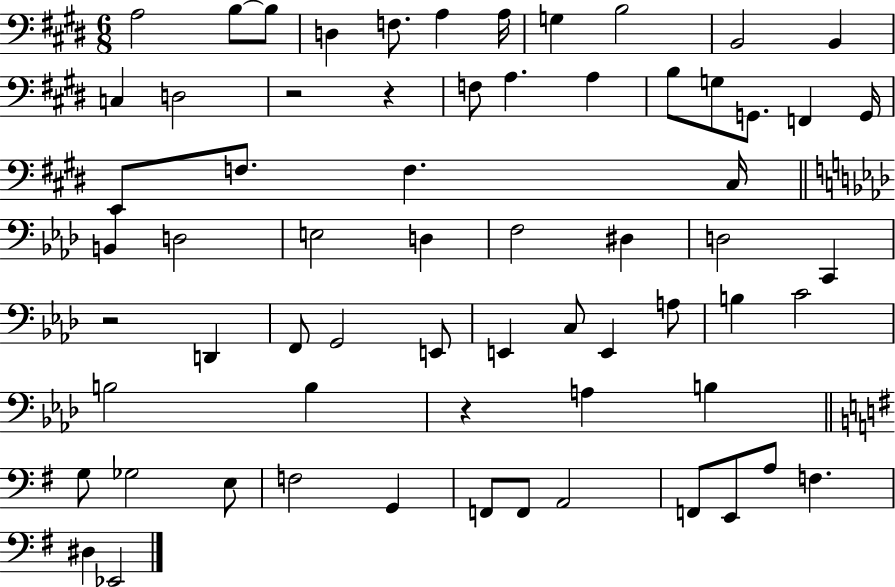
A3/h B3/e B3/e D3/q F3/e. A3/q A3/s G3/q B3/h B2/h B2/q C3/q D3/h R/h R/q F3/e A3/q. A3/q B3/e G3/e G2/e. F2/q G2/s E2/e F3/e. F3/q. C#3/s B2/q D3/h E3/h D3/q F3/h D#3/q D3/h C2/q R/h D2/q F2/e G2/h E2/e E2/q C3/e E2/q A3/e B3/q C4/h B3/h B3/q R/q A3/q B3/q G3/e Gb3/h E3/e F3/h G2/q F2/e F2/e A2/h F2/e E2/e A3/e F3/q. D#3/q Eb2/h